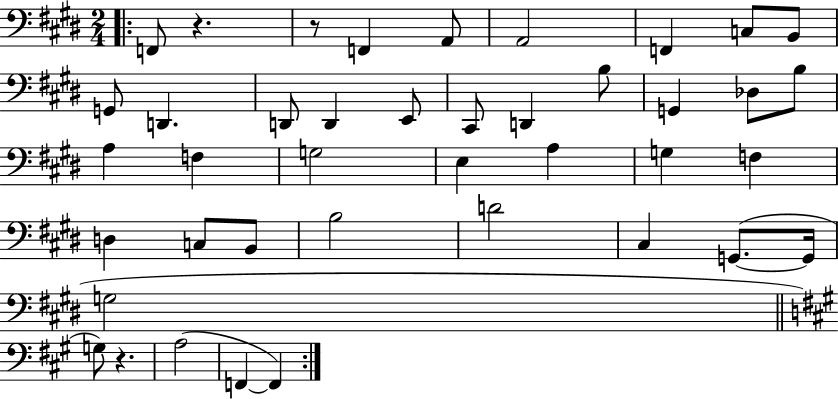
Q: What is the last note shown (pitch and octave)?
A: F2